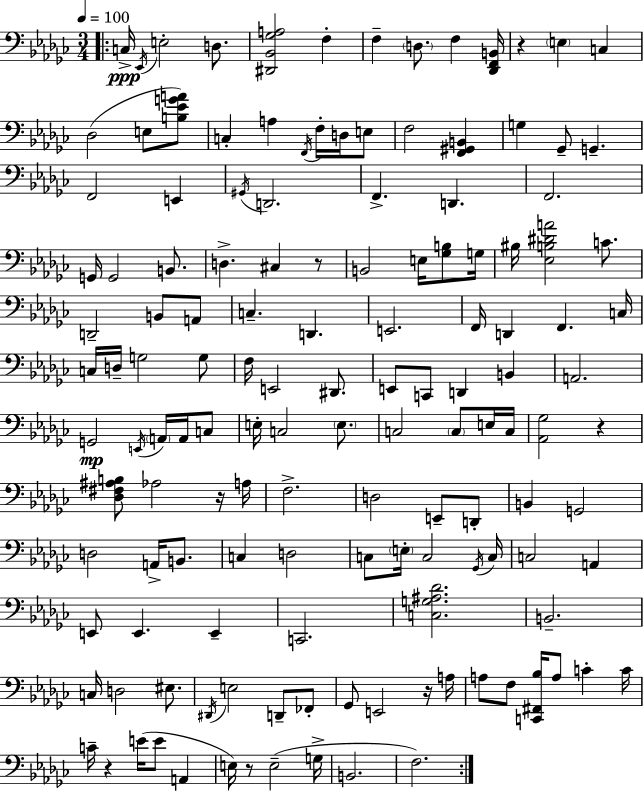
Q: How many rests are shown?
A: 7